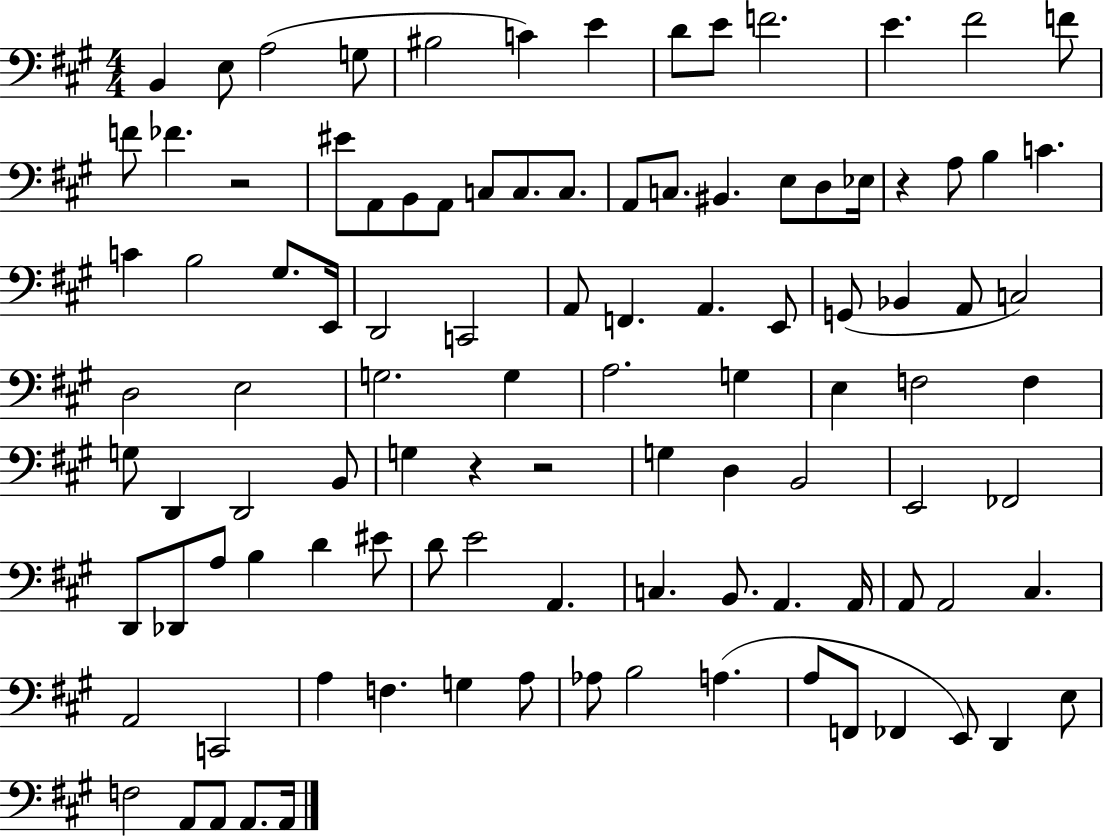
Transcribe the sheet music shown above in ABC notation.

X:1
T:
M:4/4
L:1/8
K:A clef=bass
B,,2 E, (A,4 =G, | ^B,4 =C2) E2 | D E =F6 | E3 F4 =F |
=F _F3 z4 | ^E A,, B,, A,, =C, =C,3/2 =C,3/2 | A,, =C,3/2 ^B,,3 E, D, _E,/2 | z2 A, B,2 =C3 |
=C2 B,4 G,3/2 E,,/2 | D,,4 =C,,4 | A,, =F,,3 A,,3 E,, | (=G,, _B,,2 A,, =C,4) |
D,4 E,4 | =G,6 =G,2 | A,6 =G,2 | E,2 =F,4 =F,2 |
=G, D,,2 D,,4 B,, | =G,2 z2 z4 | =G,2 D,2 B,,4 | E,,4 _F,,4 |
D,, _D,, A, B,2 =D2 ^E | D E4 A,,3 | =C,3 B,,3/2 A,,3 A,,/2 | A,, A,,4 C,3 |
A,,4 =C,,4 | A,2 =F,3 =G,2 A, | _A, B,4 (=A,3 | A, =F,, _F,,2 E,,) D,,2 E, |
=F,4 A,, A,, A,,3/2 A,,/2 |]